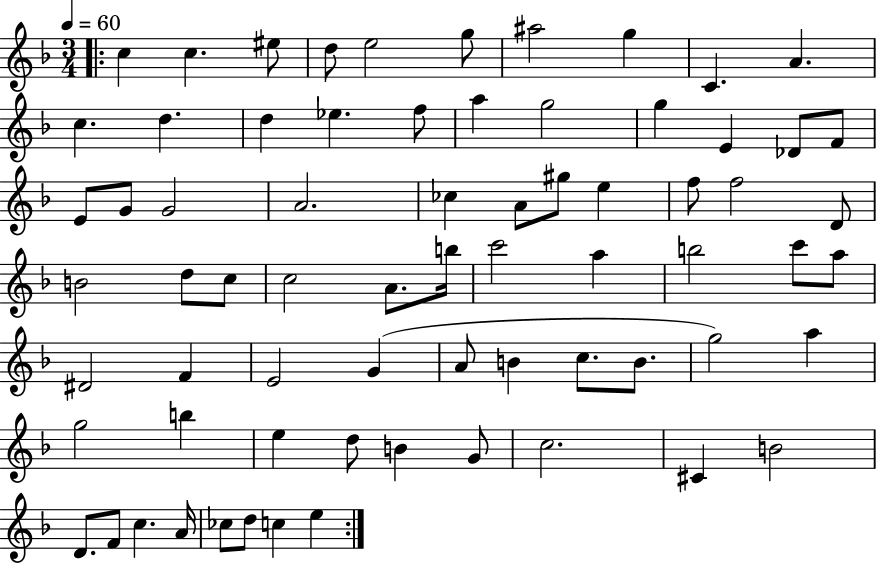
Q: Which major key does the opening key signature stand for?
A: F major